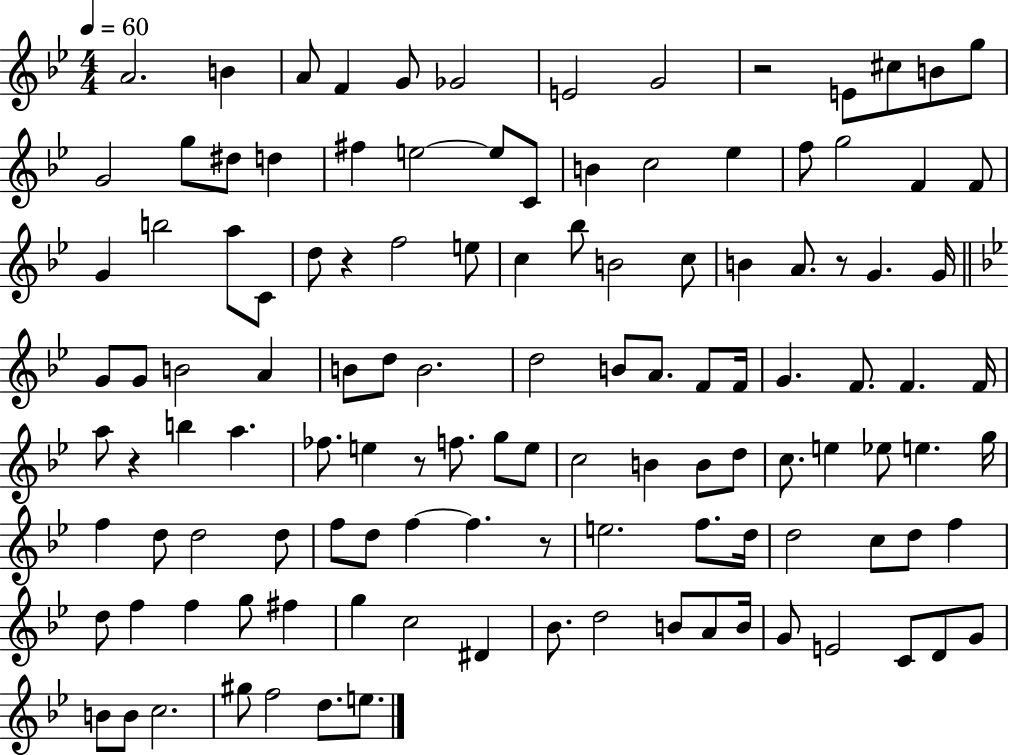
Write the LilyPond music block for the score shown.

{
  \clef treble
  \numericTimeSignature
  \time 4/4
  \key bes \major
  \tempo 4 = 60
  a'2. b'4 | a'8 f'4 g'8 ges'2 | e'2 g'2 | r2 e'8 cis''8 b'8 g''8 | \break g'2 g''8 dis''8 d''4 | fis''4 e''2~ e''8 c'8 | b'4 c''2 ees''4 | f''8 g''2 f'4 f'8 | \break g'4 b''2 a''8 c'8 | d''8 r4 f''2 e''8 | c''4 bes''8 b'2 c''8 | b'4 a'8. r8 g'4. g'16 | \break \bar "||" \break \key bes \major g'8 g'8 b'2 a'4 | b'8 d''8 b'2. | d''2 b'8 a'8. f'8 f'16 | g'4. f'8. f'4. f'16 | \break a''8 r4 b''4 a''4. | fes''8. e''4 r8 f''8. g''8 e''8 | c''2 b'4 b'8 d''8 | c''8. e''4 ees''8 e''4. g''16 | \break f''4 d''8 d''2 d''8 | f''8 d''8 f''4~ f''4. r8 | e''2. f''8. d''16 | d''2 c''8 d''8 f''4 | \break d''8 f''4 f''4 g''8 fis''4 | g''4 c''2 dis'4 | bes'8. d''2 b'8 a'8 b'16 | g'8 e'2 c'8 d'8 g'8 | \break b'8 b'8 c''2. | gis''8 f''2 d''8. e''8. | \bar "|."
}